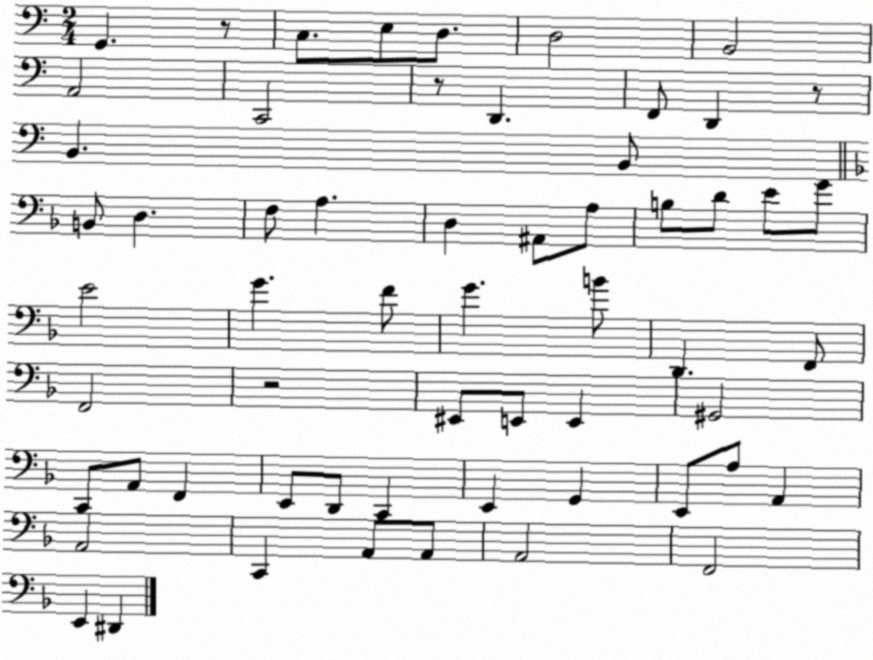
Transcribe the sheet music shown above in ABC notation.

X:1
T:
M:2/4
L:1/8
K:C clef=bass
G,,3 z | C,3/2 E, D,3/2 | D,4 | B,,4 |
A,,4 | C,,4 | z D,,3 | F,, D,,2 z |
B,,3 B,, ||
K:F clef=bass
=B,, D,3 | F, A,3 | D,2 ^A,, =A, | =B, D E G |
E4 | G3 F | G3 =B | D,,3 F,, |
F,,4 | z4 | ^E,, =E,, =E,,2 | ^G,,4 |
C,, A,, F,,2 | E,, D,, C,,2 | E,,2 G,,2 | E,, A, A,,2 |
A,,4 | C,,2 A,, A,, | A,,4 | F,,4 |
E,,2 ^D,,2 |]